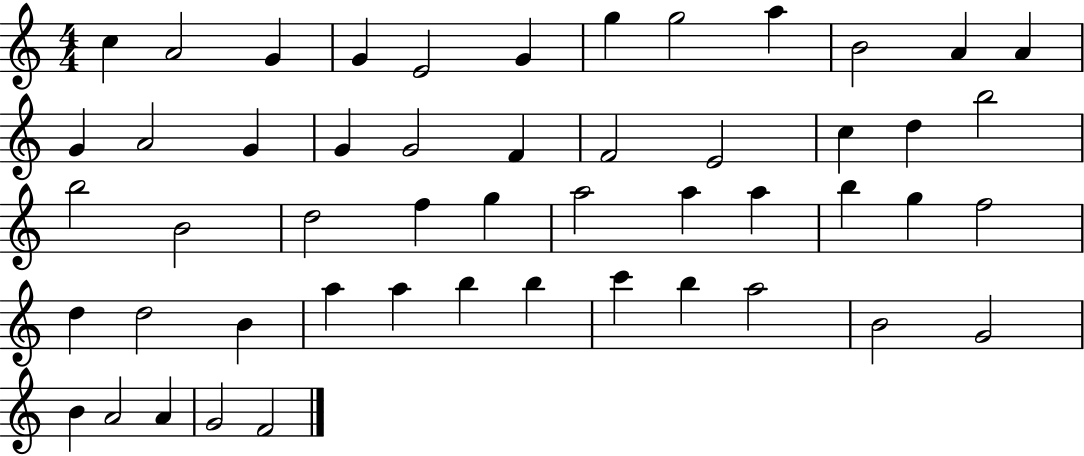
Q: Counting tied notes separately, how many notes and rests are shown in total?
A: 51